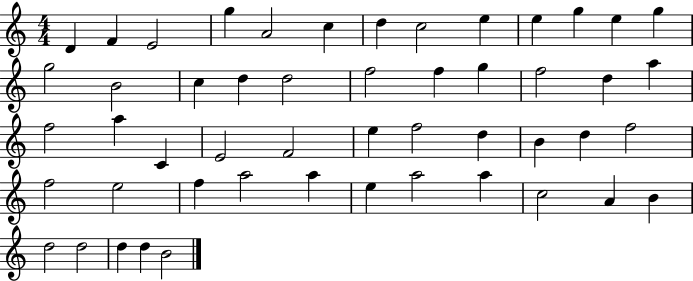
D4/q F4/q E4/h G5/q A4/h C5/q D5/q C5/h E5/q E5/q G5/q E5/q G5/q G5/h B4/h C5/q D5/q D5/h F5/h F5/q G5/q F5/h D5/q A5/q F5/h A5/q C4/q E4/h F4/h E5/q F5/h D5/q B4/q D5/q F5/h F5/h E5/h F5/q A5/h A5/q E5/q A5/h A5/q C5/h A4/q B4/q D5/h D5/h D5/q D5/q B4/h